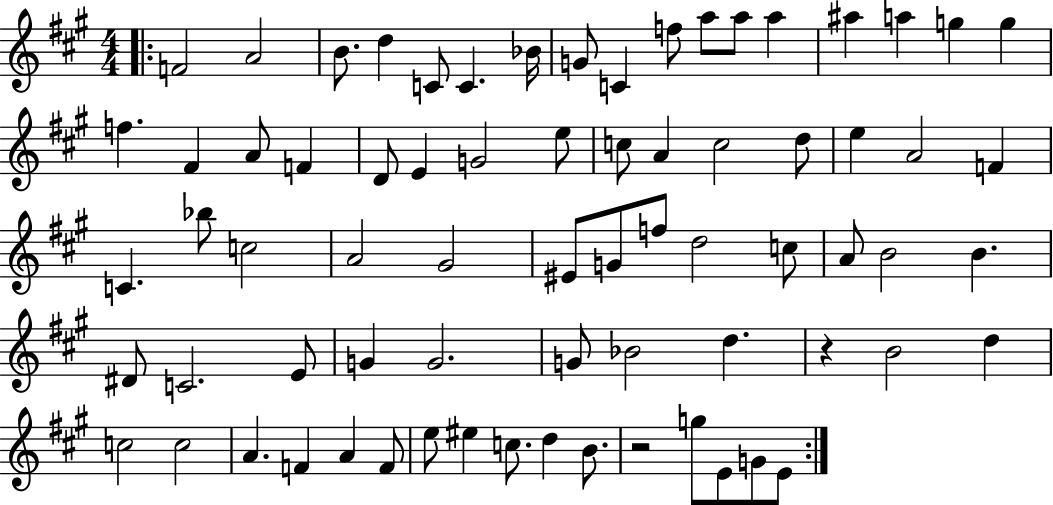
{
  \clef treble
  \numericTimeSignature
  \time 4/4
  \key a \major
  \repeat volta 2 { \bar ".|:" f'2 a'2 | b'8. d''4 c'8 c'4. bes'16 | g'8 c'4 f''8 a''8 a''8 a''4 | ais''4 a''4 g''4 g''4 | \break f''4. fis'4 a'8 f'4 | d'8 e'4 g'2 e''8 | c''8 a'4 c''2 d''8 | e''4 a'2 f'4 | \break c'4. bes''8 c''2 | a'2 gis'2 | eis'8 g'8 f''8 d''2 c''8 | a'8 b'2 b'4. | \break dis'8 c'2. e'8 | g'4 g'2. | g'8 bes'2 d''4. | r4 b'2 d''4 | \break c''2 c''2 | a'4. f'4 a'4 f'8 | e''8 eis''4 c''8. d''4 b'8. | r2 g''8 e'8 g'8 e'8 | \break }
}